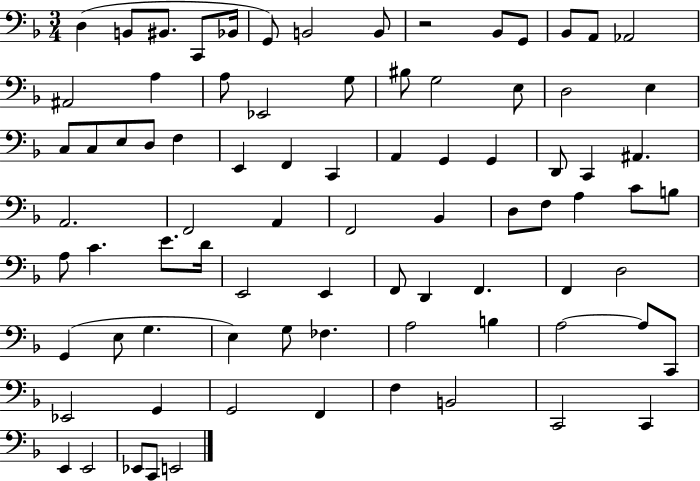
D3/q B2/e B#2/e. C2/e Bb2/s G2/e B2/h B2/e R/h Bb2/e G2/e Bb2/e A2/e Ab2/h A#2/h A3/q A3/e Eb2/h G3/e B#3/e G3/h E3/e D3/h E3/q C3/e C3/e E3/e D3/e F3/q E2/q F2/q C2/q A2/q G2/q G2/q D2/e C2/q A#2/q. A2/h. F2/h A2/q F2/h Bb2/q D3/e F3/e A3/q C4/e B3/e A3/e C4/q. E4/e. D4/s E2/h E2/q F2/e D2/q F2/q. F2/q D3/h G2/q E3/e G3/q. E3/q G3/e Fb3/q. A3/h B3/q A3/h A3/e C2/e Eb2/h G2/q G2/h F2/q F3/q B2/h C2/h C2/q E2/q E2/h Eb2/e C2/e E2/h